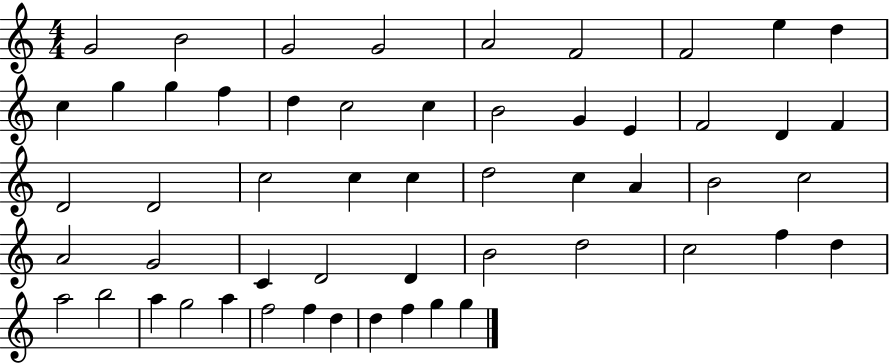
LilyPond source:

{
  \clef treble
  \numericTimeSignature
  \time 4/4
  \key c \major
  g'2 b'2 | g'2 g'2 | a'2 f'2 | f'2 e''4 d''4 | \break c''4 g''4 g''4 f''4 | d''4 c''2 c''4 | b'2 g'4 e'4 | f'2 d'4 f'4 | \break d'2 d'2 | c''2 c''4 c''4 | d''2 c''4 a'4 | b'2 c''2 | \break a'2 g'2 | c'4 d'2 d'4 | b'2 d''2 | c''2 f''4 d''4 | \break a''2 b''2 | a''4 g''2 a''4 | f''2 f''4 d''4 | d''4 f''4 g''4 g''4 | \break \bar "|."
}